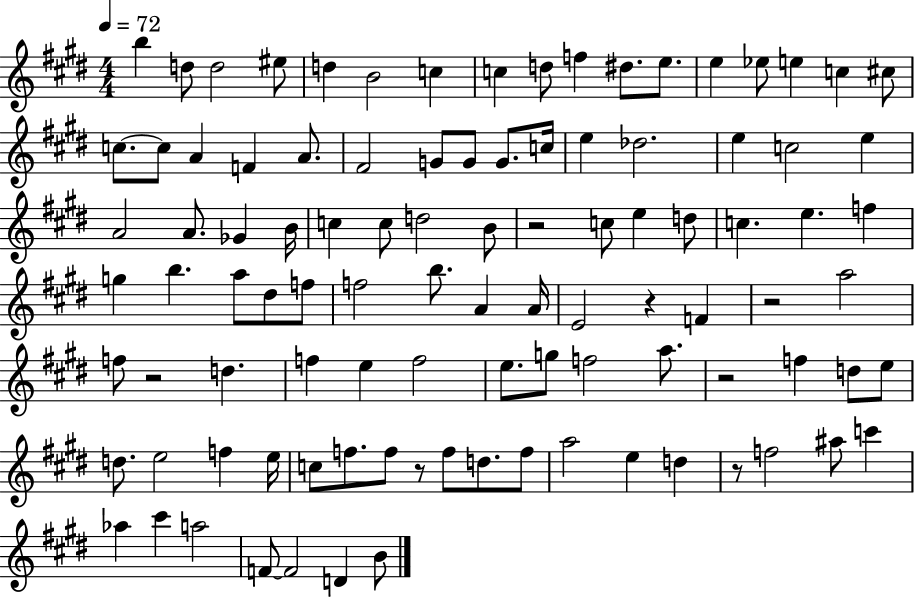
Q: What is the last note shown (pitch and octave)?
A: B4